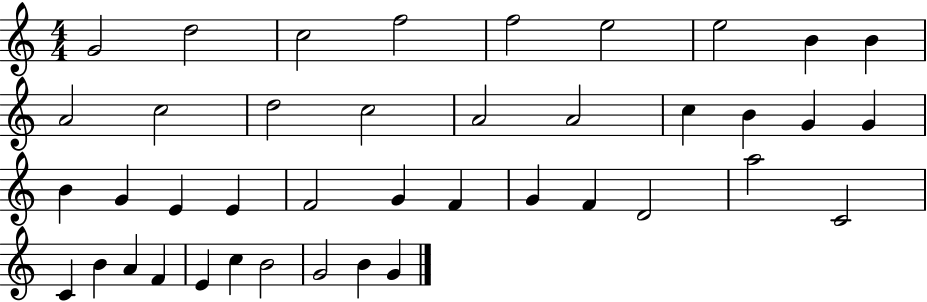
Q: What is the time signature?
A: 4/4